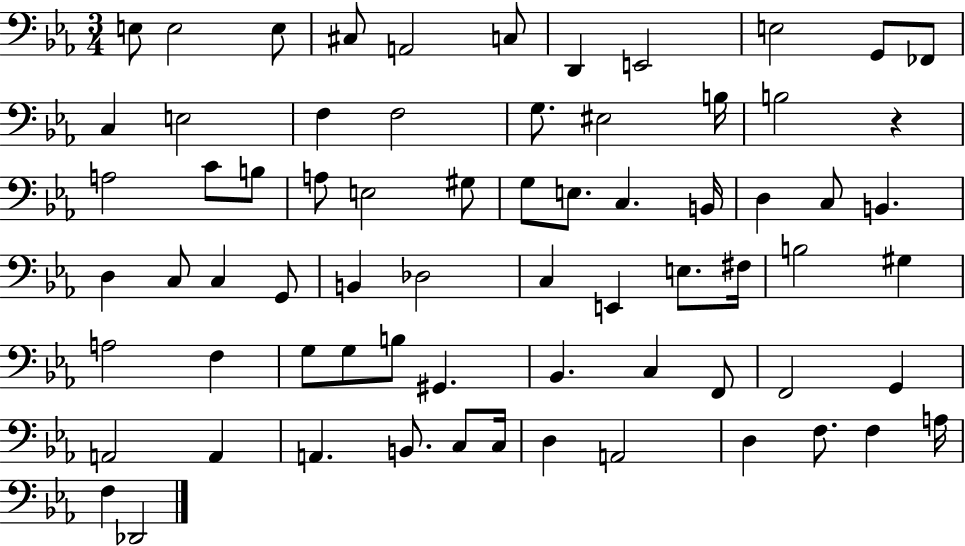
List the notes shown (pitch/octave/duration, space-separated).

E3/e E3/h E3/e C#3/e A2/h C3/e D2/q E2/h E3/h G2/e Fb2/e C3/q E3/h F3/q F3/h G3/e. E#3/h B3/s B3/h R/q A3/h C4/e B3/e A3/e E3/h G#3/e G3/e E3/e. C3/q. B2/s D3/q C3/e B2/q. D3/q C3/e C3/q G2/e B2/q Db3/h C3/q E2/q E3/e. F#3/s B3/h G#3/q A3/h F3/q G3/e G3/e B3/e G#2/q. Bb2/q. C3/q F2/e F2/h G2/q A2/h A2/q A2/q. B2/e. C3/e C3/s D3/q A2/h D3/q F3/e. F3/q A3/s F3/q Db2/h